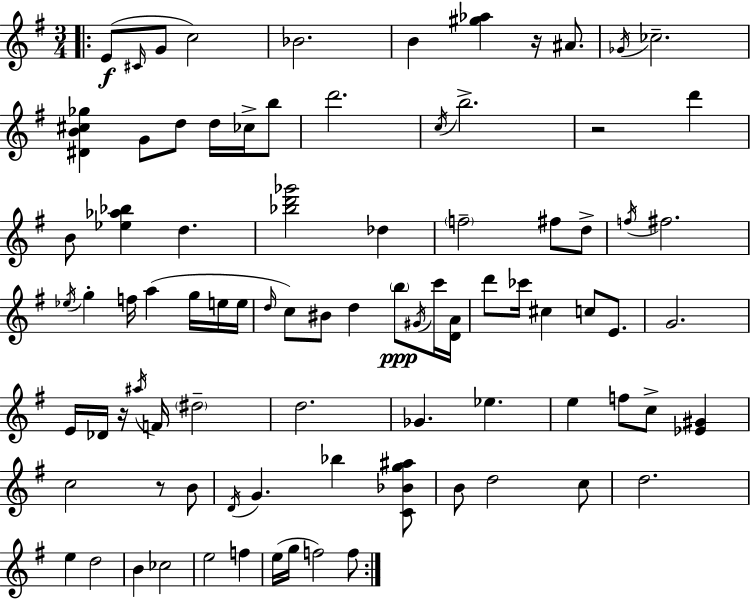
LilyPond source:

{
  \clef treble
  \numericTimeSignature
  \time 3/4
  \key g \major
  \repeat volta 2 { \bar ".|:" e'8(\f \grace { cis'16 } g'8 c''2) | bes'2. | b'4 <gis'' aes''>4 r16 ais'8. | \acciaccatura { ges'16 } ces''2.-- | \break <dis' b' cis'' ges''>4 g'8 d''8 d''16 ces''16-> b''8 | d'''2. | \acciaccatura { c''16 } b''2.-> | r2 d'''4 | \break b'8 <ees'' aes'' bes''>4 d''4. | <bes'' d''' ges'''>2 des''4 | \parenthesize f''2-- fis''8 d''8-> | \acciaccatura { f''16 } fis''2. | \break \acciaccatura { ees''16 } g''4-. f''16 a''4( g''16 e''16 e''16 | \grace { d''16 }) c''8 bis'8 d''4 \parenthesize b''8\ppp \acciaccatura { gis'16 } c'''16 <d' a'>16 | d'''8 ces'''16 cis''4 c''8 e'8. | g'2. | \break e'16 des'16 r16 \acciaccatura { ais''16 } f'16 \parenthesize dis''2-- | d''2. | ges'4. ees''4. | e''4 f''8 c''8-> <ees' gis'>4 | \break c''2 r8 b'8 | \acciaccatura { d'16 } g'4. bes''4 <c' bes' g'' ais''>8 | b'8 d''2 c''8 | d''2. | \break e''4 d''2 | b'4 ces''2 | e''2 f''4 | e''16( g''16 f''2) f''8 | \break }
}